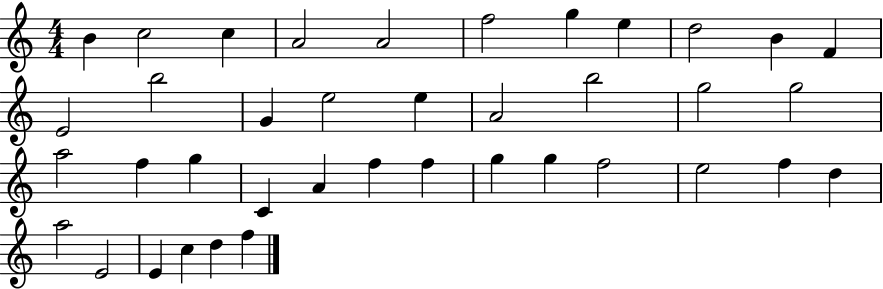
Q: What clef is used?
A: treble